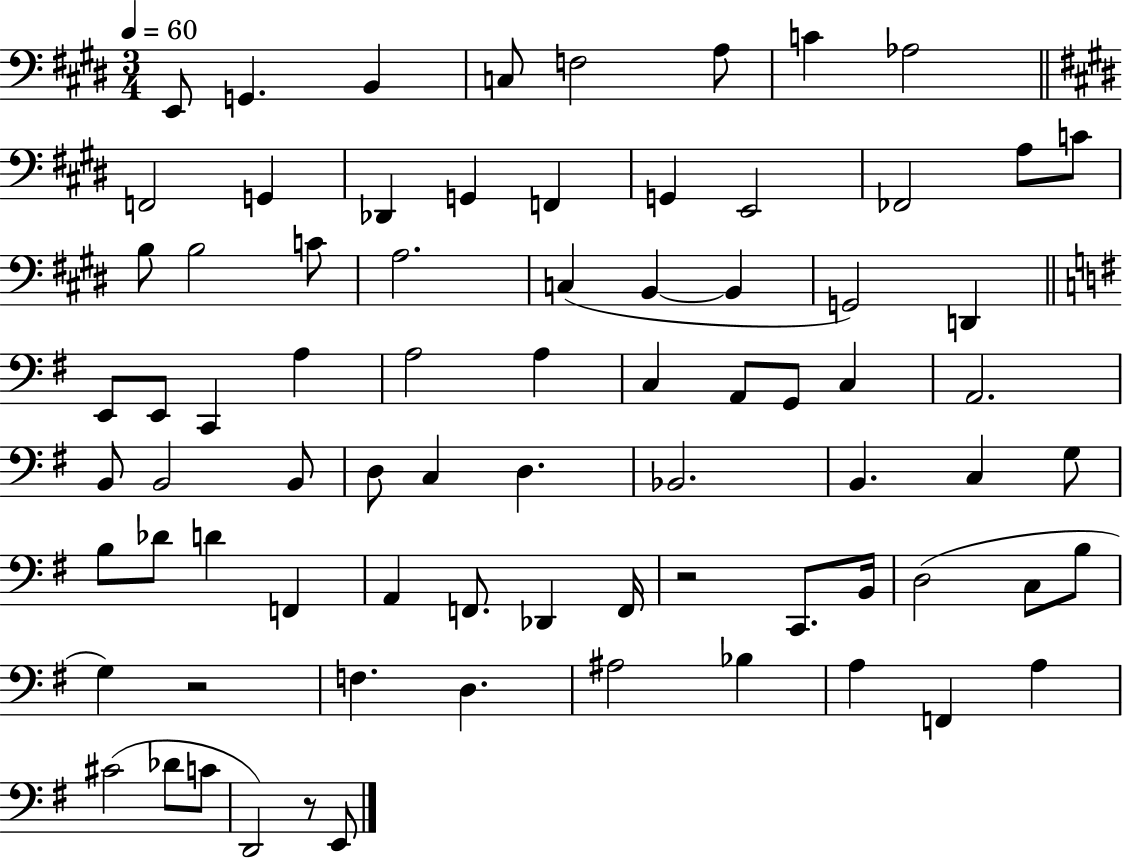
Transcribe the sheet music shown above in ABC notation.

X:1
T:
M:3/4
L:1/8
Q:1/4=60
K:E clef=bass
E,, =G,,3 B,,2 | =C, =F,4 A, | =C2 _A,4 ||
K:E clef=bass
=F,,4 =G,,2 | _D,,2 =G,,2 =F,,2 | =G,,2 E,,4 | _F,,4 A, =C |
B, B,4 =C | A,6 | (=C,2 B,,2- B,,2 | =G,,4) =D,,2 ||
K:G clef=bass
E,, E,, C,,2 A,2 | A,4 A,2 | C,2 A,, G,, C,2 | A,,6 |
B,, B,,4 B,, | D, C,2 D,3 | _B,,6 | B,,3 C,2 G, |
B, _D =D2 =F,,2 | A,,2 =F,,3/2 _D,,2 =F,,/2 | z4 C,,3/2 B,,/2 | (D,4 C, B, |
G,2) z4 | =F,3 D,3 | ^A,4 _B,2 | A,2 =F,,2 A,2 |
(^C4 _D =C | D,,4) z E,, |]